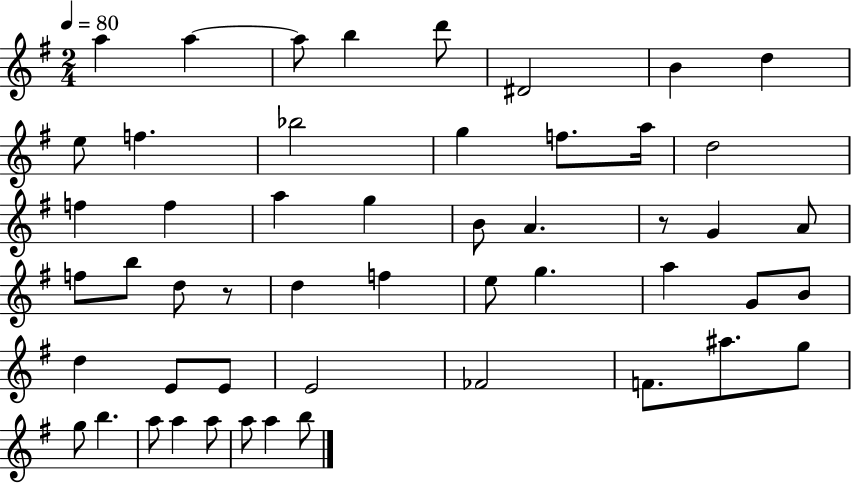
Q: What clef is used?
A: treble